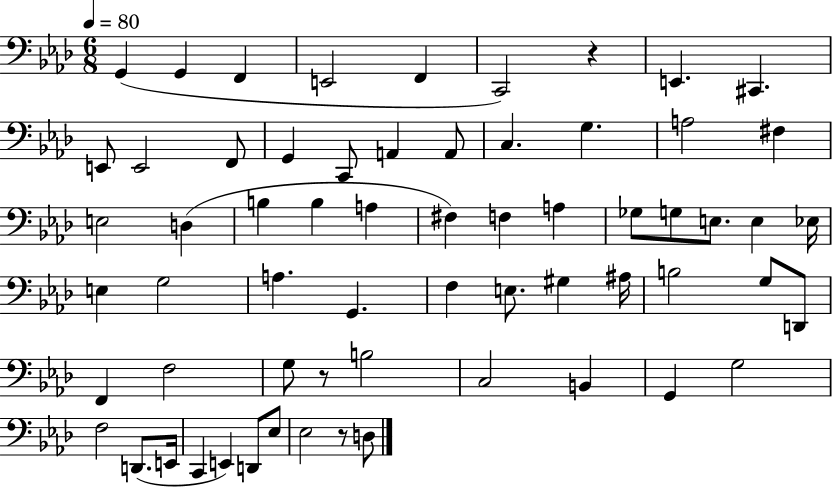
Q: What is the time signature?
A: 6/8